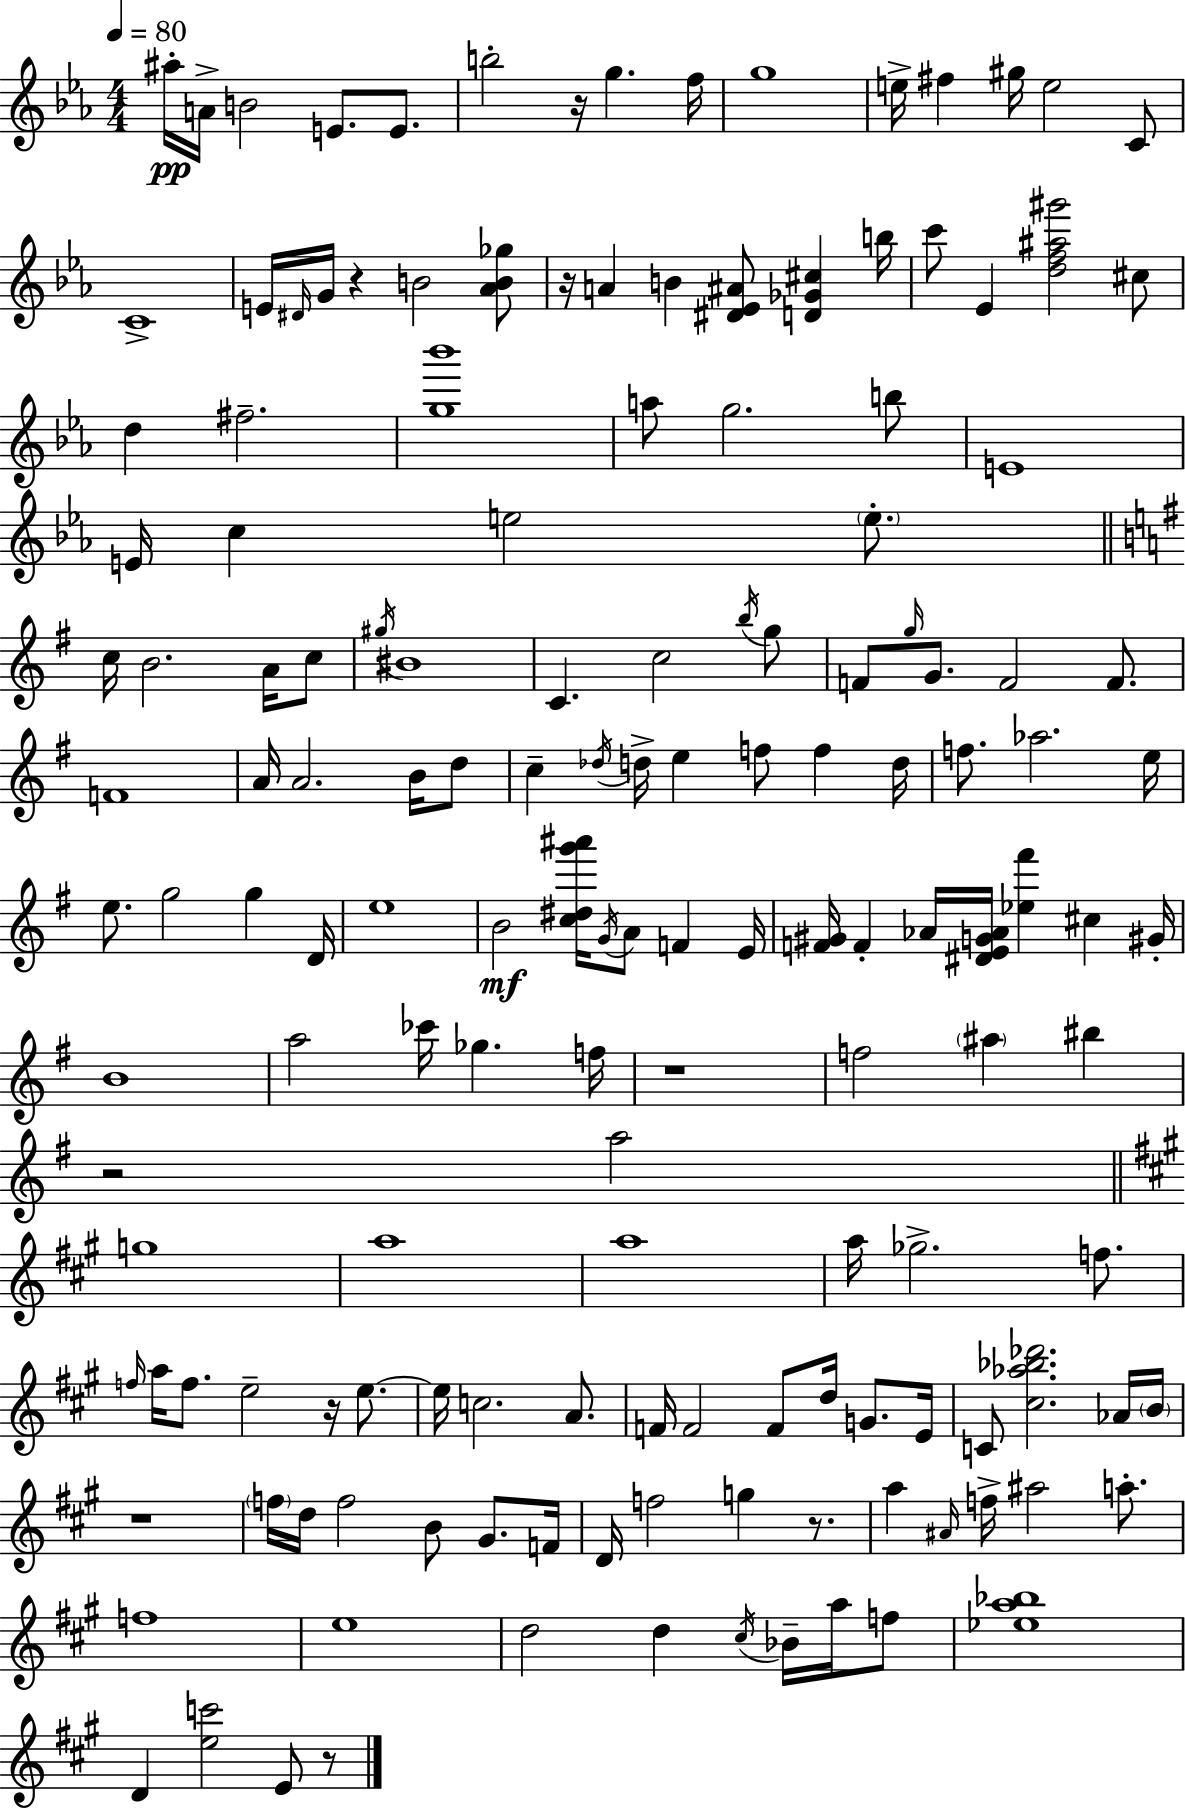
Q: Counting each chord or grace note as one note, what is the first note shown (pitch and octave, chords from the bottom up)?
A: A#5